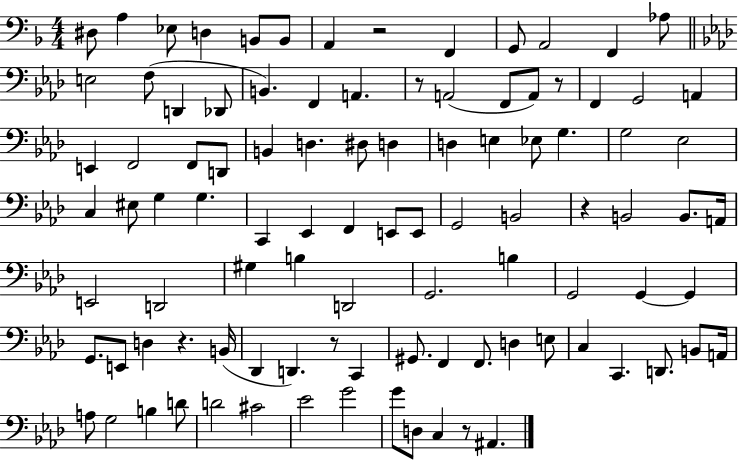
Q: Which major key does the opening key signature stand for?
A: F major